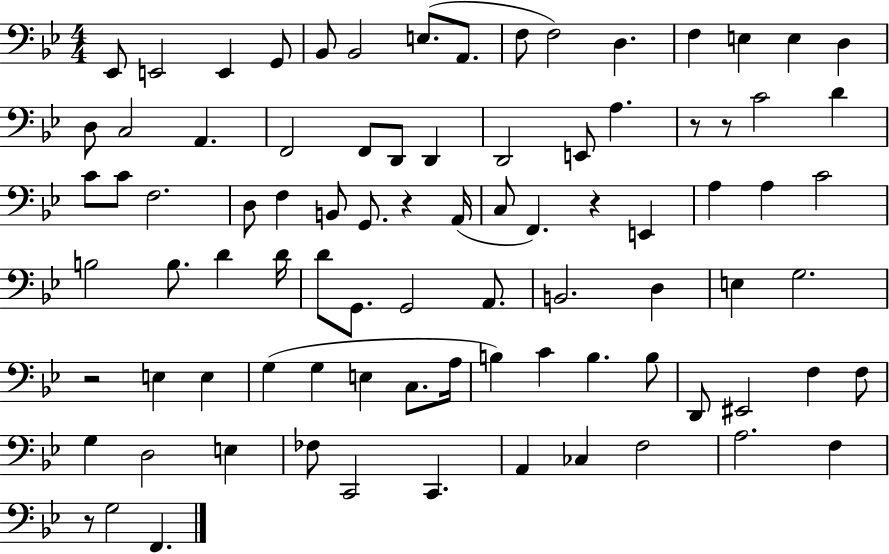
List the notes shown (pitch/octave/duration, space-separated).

Eb2/e E2/h E2/q G2/e Bb2/e Bb2/h E3/e. A2/e. F3/e F3/h D3/q. F3/q E3/q E3/q D3/q D3/e C3/h A2/q. F2/h F2/e D2/e D2/q D2/h E2/e A3/q. R/e R/e C4/h D4/q C4/e C4/e F3/h. D3/e F3/q B2/e G2/e. R/q A2/s C3/e F2/q. R/q E2/q A3/q A3/q C4/h B3/h B3/e. D4/q D4/s D4/e G2/e. G2/h A2/e. B2/h. D3/q E3/q G3/h. R/h E3/q E3/q G3/q G3/q E3/q C3/e. A3/s B3/q C4/q B3/q. B3/e D2/e E#2/h F3/q F3/e G3/q D3/h E3/q Fb3/e C2/h C2/q. A2/q Cb3/q F3/h A3/h. F3/q R/e G3/h F2/q.